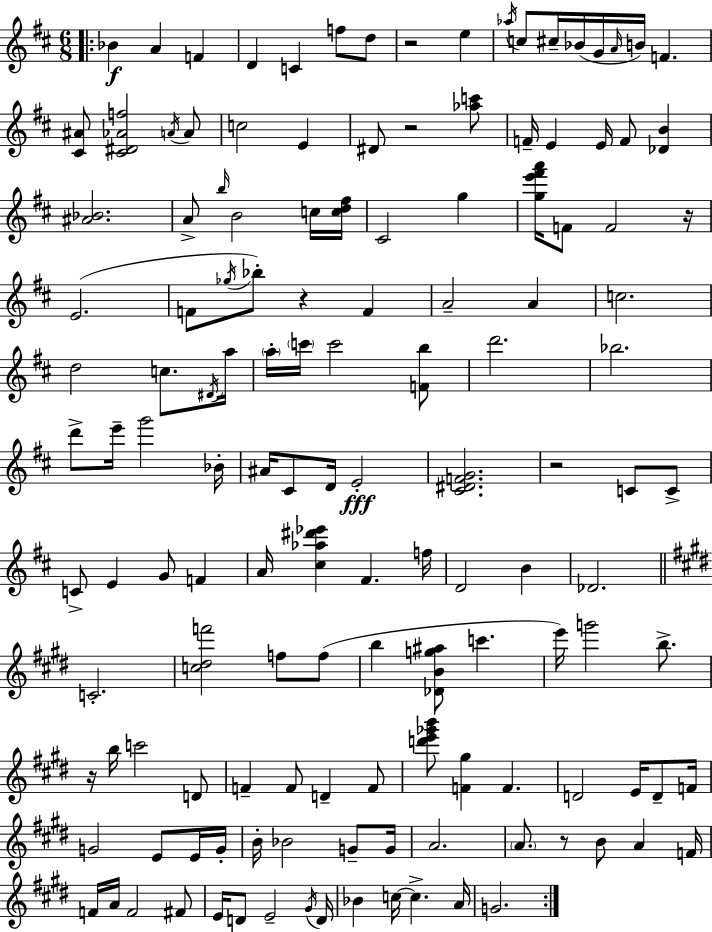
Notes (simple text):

Bb4/q A4/q F4/q D4/q C4/q F5/e D5/e R/h E5/q {Ab5/s} C5/e C#5/s Bb4/s G4/s {A4/s} B4/s F4/q. [C#4,A#4]/e [C#4,D#4,Ab4,F5]/h {A4/s} A4/e C5/h E4/q D#4/e R/h [Ab5,C6]/e F4/s E4/q E4/s F4/e [Db4,B4]/q [A#4,Bb4]/h. A4/e {B5/s} B4/h C5/s [C5,D5,F#5]/s C#4/h G5/q [G5,E6,F#6,A6]/s F4/e F4/h R/s E4/h. F4/e {Gb5/s} Bb5/e R/q F4/q A4/h A4/q C5/h. D5/h C5/e. {D#4/s} A5/s A5/s C6/s C6/h [F4,B5]/e D6/h. Bb5/h. D6/e E6/s G6/h Bb4/s A#4/s C#4/e D4/s E4/h [C#4,D#4,F4,G4]/h. R/h C4/e C4/e C4/e E4/q G4/e F4/q A4/s [C#5,Ab5,D#6,Eb6]/q F#4/q. F5/s D4/h B4/q Db4/h. C4/h. [C5,D#5,F6]/h F5/e F5/e B5/q [Db4,B4,G5,A#5]/e C6/q. E6/s G6/h B5/e. R/s B5/s C6/h D4/e F4/q F4/e D4/q F4/e [D6,E6,Gb6,B6]/e [F4,G#5]/q F4/q. D4/h E4/s D4/e F4/s G4/h E4/e E4/s G4/s B4/s Bb4/h G4/e G4/s A4/h. A4/e. R/e B4/e A4/q F4/s F4/s A4/s F4/h F#4/e E4/s D4/e E4/h {G#4/s} D4/s Bb4/q C5/s C5/q. A4/s G4/h.